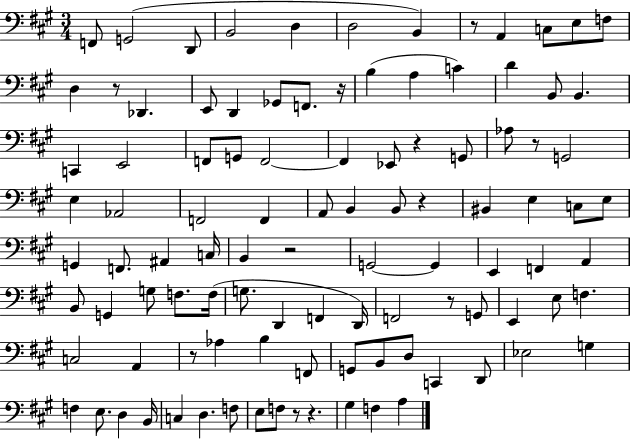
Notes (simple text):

F2/e G2/h D2/e B2/h D3/q D3/h B2/q R/e A2/q C3/e E3/e F3/e D3/q R/e Db2/q. E2/e D2/q Gb2/e F2/e. R/s B3/q A3/q C4/q D4/q B2/e B2/q. C2/q E2/h F2/e G2/e F2/h F2/q Eb2/e R/q G2/e Ab3/e R/e G2/h E3/q Ab2/h F2/h F2/q A2/e B2/q B2/e R/q B#2/q E3/q C3/e E3/e G2/q F2/e. A#2/q C3/s B2/q R/h G2/h G2/q E2/q F2/q A2/q B2/e G2/q G3/e F3/e. F3/s G3/e. D2/q F2/q D2/s F2/h R/e G2/e E2/q E3/e F3/q. C3/h A2/q R/e Ab3/q B3/q F2/e G2/e B2/e D3/e C2/q D2/e Eb3/h G3/q F3/q E3/e. D3/q B2/s C3/q D3/q. F3/e E3/e F3/e R/e R/q. G#3/q F3/q A3/q